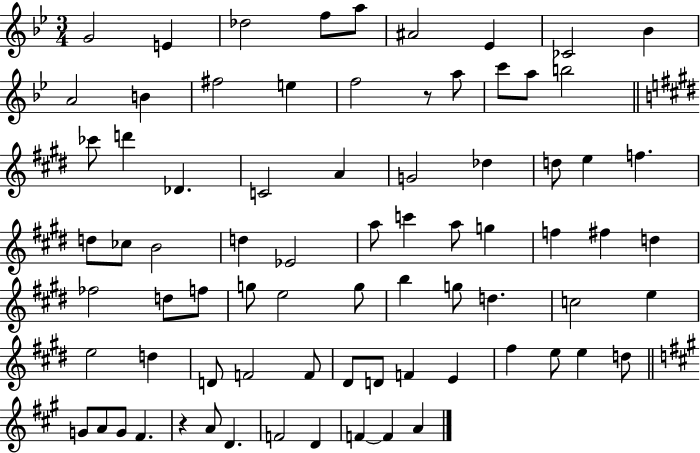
X:1
T:
M:3/4
L:1/8
K:Bb
G4 =E2 | _d4 f a | ^A4 E2 | _C4 B2 |
A4 =B2 | ^f4 =e2 | f4 z a | c' a =b4 ||
K:E
_c' =d'2 _D3 | =C4 A2 | =G4 _d2 | =d e2 =f3 |
=d _c B4 | =d2 _E4 | a =c'2 a =g2 | =f2 ^f2 =d2 |
_f4 =d =f | =g e4 =g | b2 =g =d3 | =c4 e2 |
e4 =d2 | =D =F4 =F | D =D =F2 E2 | f2 e e2 =d ||
K:A
=G A =G F3 | z2 A D3 | =F4 D2 | =F2- =F2 A2 |]